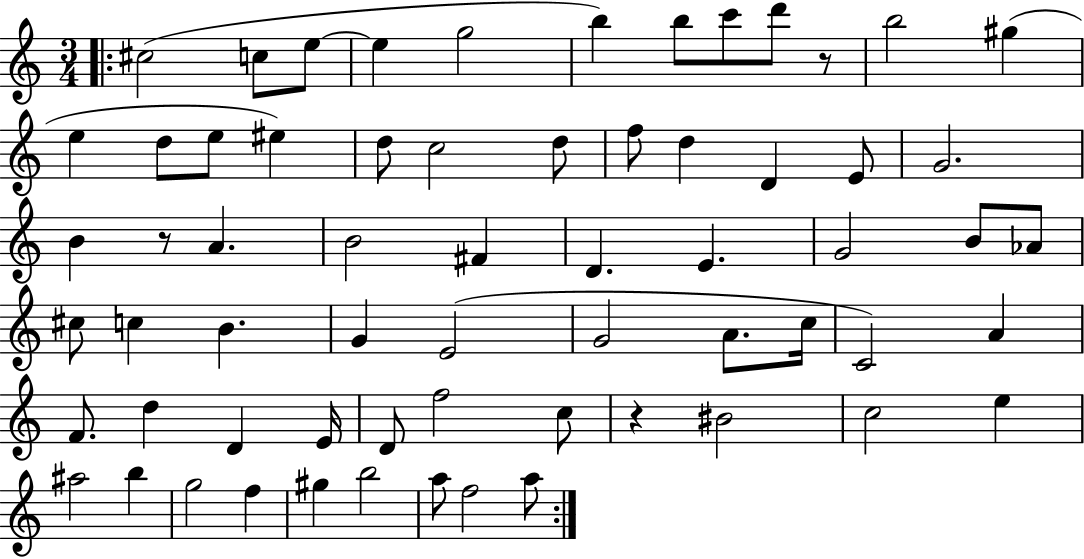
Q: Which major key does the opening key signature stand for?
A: C major